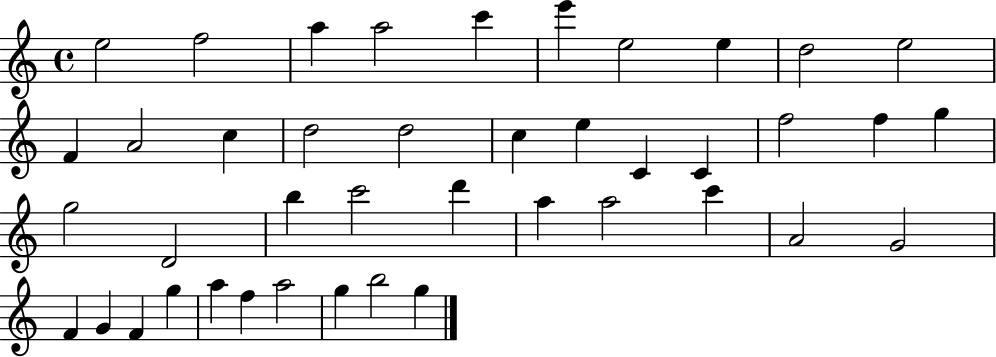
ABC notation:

X:1
T:
M:C
L:1/8
K:C
e4 f4 | a2 a4 c'2 | e'2 e4 e2 | d4 e4 |
F2 A4 c2 | d4 d4 | c2 e2 C2 C2 | f4 f2 g2 |
g4 D4 | b2 c'4 d'2 | a2 a4 c'2 | A4 G4 |
F2 G2 F2 g2 | a2 f2 a4 | g2 b4 g2 |]